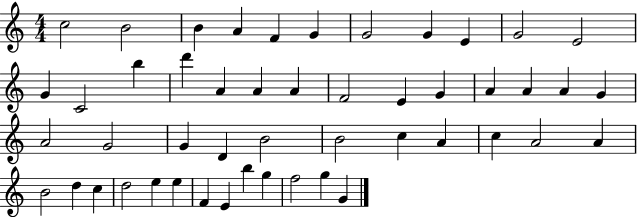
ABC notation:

X:1
T:
M:4/4
L:1/8
K:C
c4 B4 | B2 A2 F2 G2 | G4 G2 E2 | G4 E4 |
G2 C4 b2 | d'2 A2 A2 A2 | F4 E2 G2 | A2 A2 A2 G2 |
A4 G4 | G2 D2 B4 | B4 c2 A2 | c2 A4 A2 |
B4 d2 c2 | d4 e2 e2 | F2 E2 b2 g2 | f4 g2 G2 |]